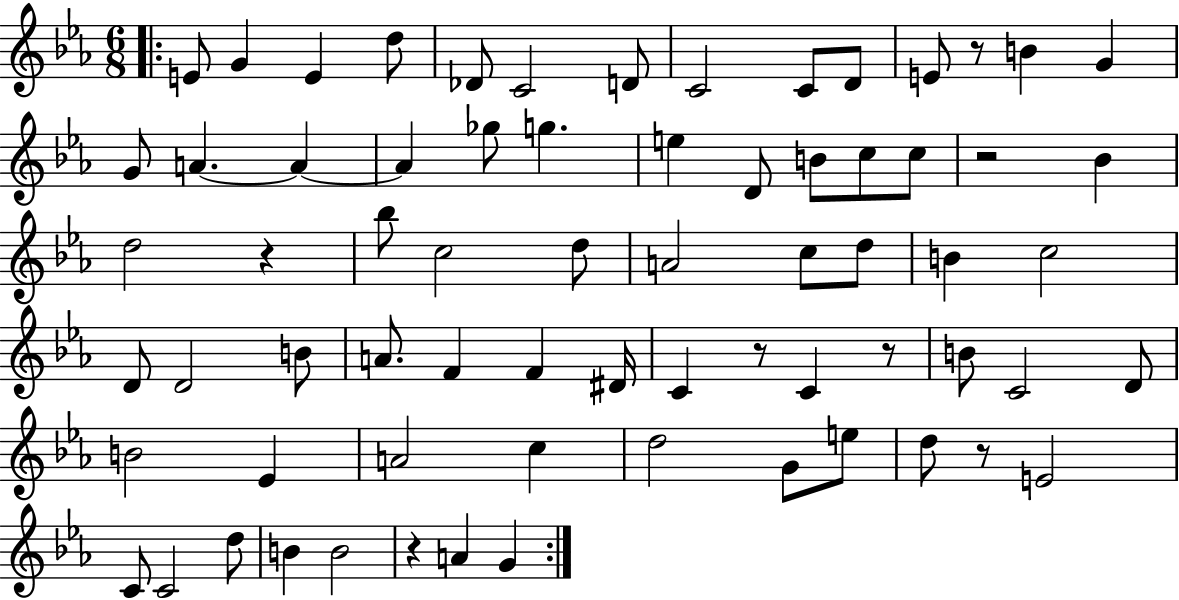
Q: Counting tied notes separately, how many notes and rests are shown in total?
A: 69